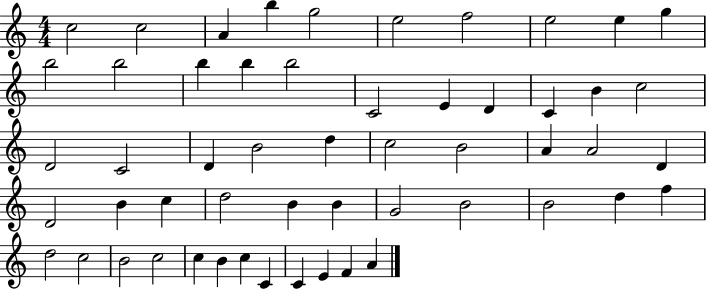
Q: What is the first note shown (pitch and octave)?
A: C5